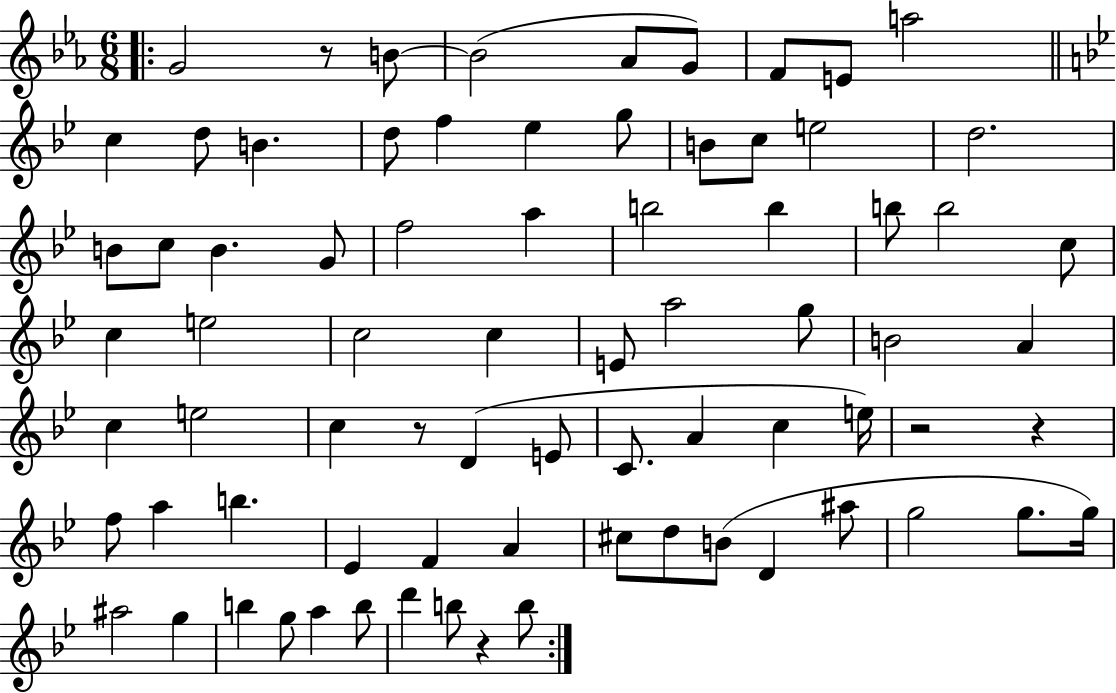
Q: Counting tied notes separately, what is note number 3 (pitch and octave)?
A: B4